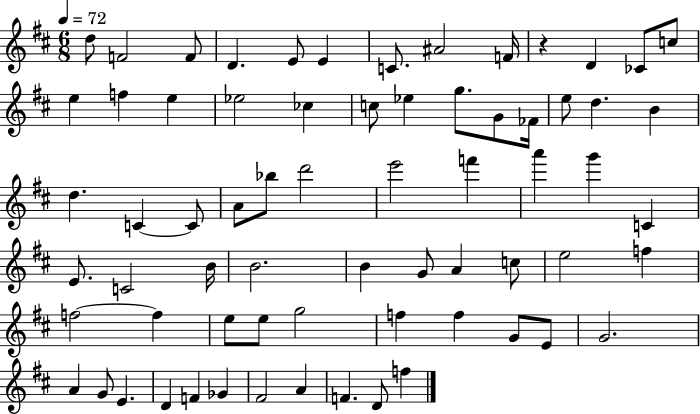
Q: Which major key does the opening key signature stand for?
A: D major